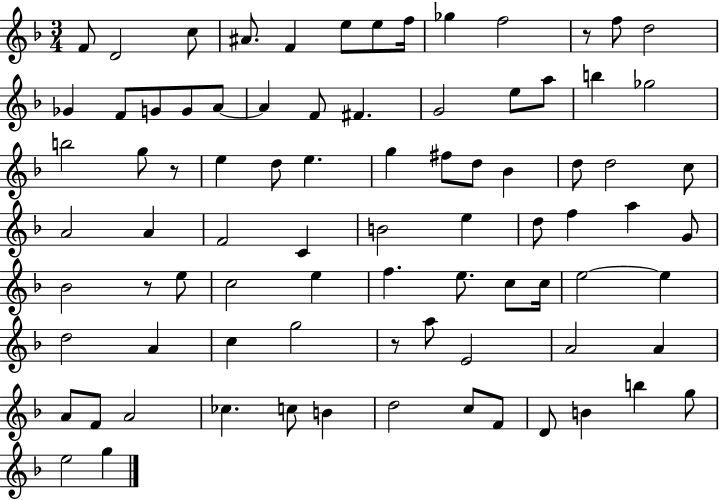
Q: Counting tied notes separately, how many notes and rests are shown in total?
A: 84